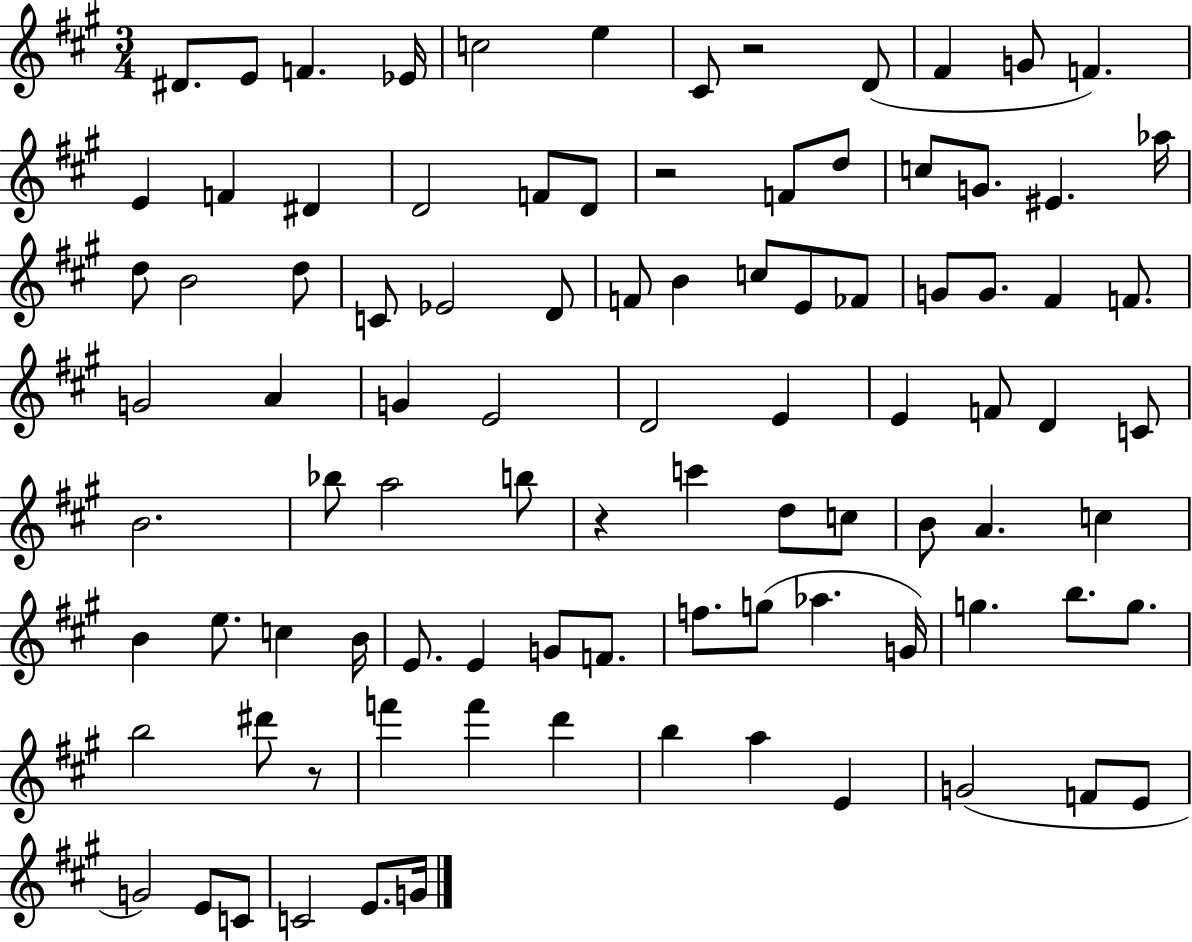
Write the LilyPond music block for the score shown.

{
  \clef treble
  \numericTimeSignature
  \time 3/4
  \key a \major
  dis'8. e'8 f'4. ees'16 | c''2 e''4 | cis'8 r2 d'8( | fis'4 g'8 f'4.) | \break e'4 f'4 dis'4 | d'2 f'8 d'8 | r2 f'8 d''8 | c''8 g'8. eis'4. aes''16 | \break d''8 b'2 d''8 | c'8 ees'2 d'8 | f'8 b'4 c''8 e'8 fes'8 | g'8 g'8. fis'4 f'8. | \break g'2 a'4 | g'4 e'2 | d'2 e'4 | e'4 f'8 d'4 c'8 | \break b'2. | bes''8 a''2 b''8 | r4 c'''4 d''8 c''8 | b'8 a'4. c''4 | \break b'4 e''8. c''4 b'16 | e'8. e'4 g'8 f'8. | f''8. g''8( aes''4. g'16) | g''4. b''8. g''8. | \break b''2 dis'''8 r8 | f'''4 f'''4 d'''4 | b''4 a''4 e'4 | g'2( f'8 e'8 | \break g'2) e'8 c'8 | c'2 e'8. g'16 | \bar "|."
}